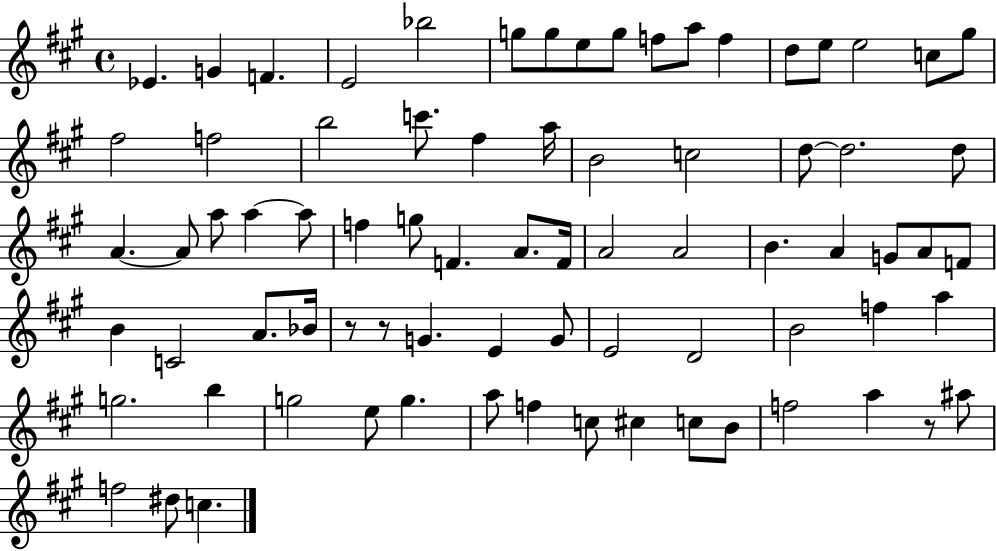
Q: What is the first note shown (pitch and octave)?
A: Eb4